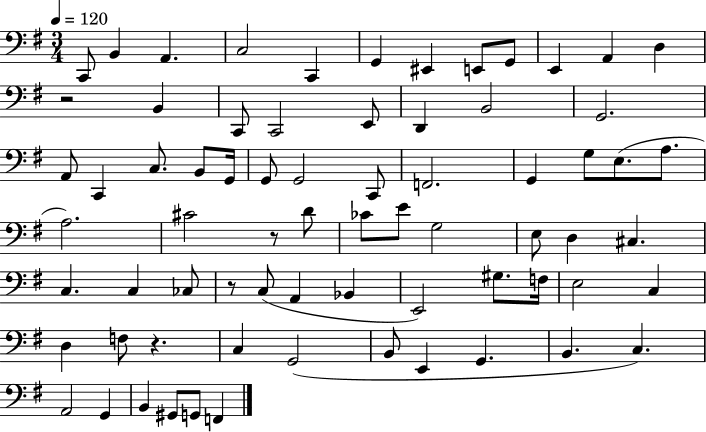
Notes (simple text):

C2/e B2/q A2/q. C3/h C2/q G2/q E#2/q E2/e G2/e E2/q A2/q D3/q R/h B2/q C2/e C2/h E2/e D2/q B2/h G2/h. A2/e C2/q C3/e. B2/e G2/s G2/e G2/h C2/e F2/h. G2/q G3/e E3/e. A3/e. A3/h. C#4/h R/e D4/e Cb4/e E4/e G3/h E3/e D3/q C#3/q. C3/q. C3/q Cb3/e R/e C3/e A2/q Bb2/q E2/h G#3/e. F3/s E3/h C3/q D3/q F3/e R/q. C3/q G2/h B2/e E2/q G2/q. B2/q. C3/q. A2/h G2/q B2/q G#2/e G2/e F2/q